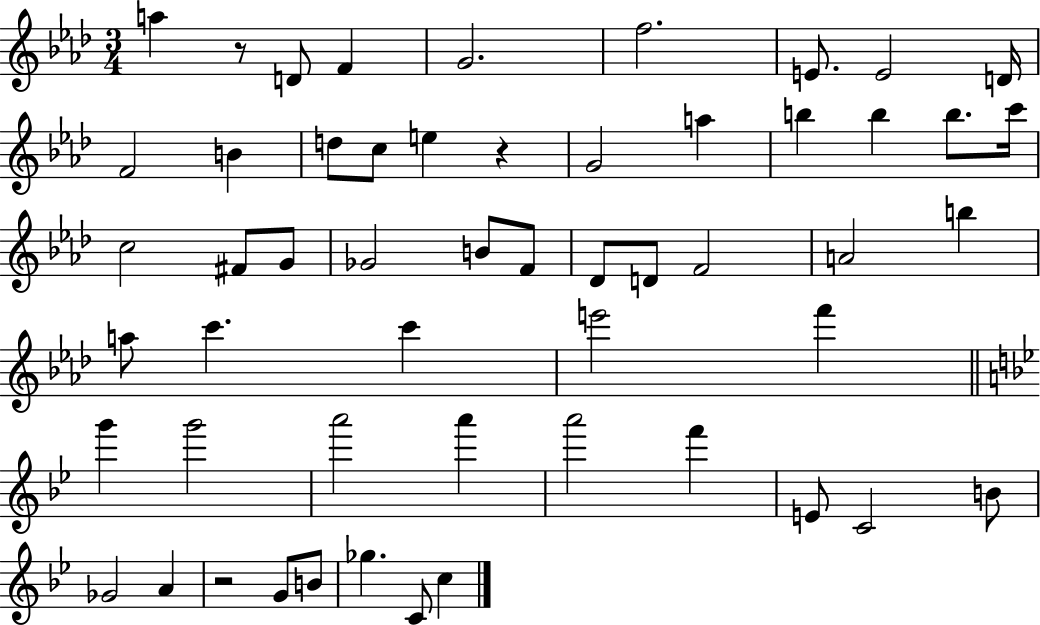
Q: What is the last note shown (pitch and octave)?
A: C5